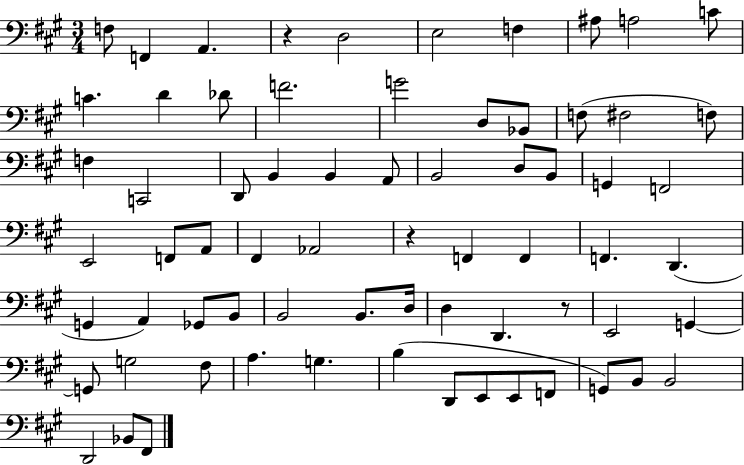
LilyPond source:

{
  \clef bass
  \numericTimeSignature
  \time 3/4
  \key a \major
  f8 f,4 a,4. | r4 d2 | e2 f4 | ais8 a2 c'8 | \break c'4. d'4 des'8 | f'2. | g'2 d8 bes,8 | f8( fis2 f8) | \break f4 c,2 | d,8 b,4 b,4 a,8 | b,2 d8 b,8 | g,4 f,2 | \break e,2 f,8 a,8 | fis,4 aes,2 | r4 f,4 f,4 | f,4. d,4.( | \break g,4 a,4) ges,8 b,8 | b,2 b,8. d16 | d4 d,4. r8 | e,2 g,4~ | \break g,8 g2 fis8 | a4. g4. | b4( d,8 e,8 e,8 f,8 | g,8) b,8 b,2 | \break d,2 bes,8 fis,8 | \bar "|."
}